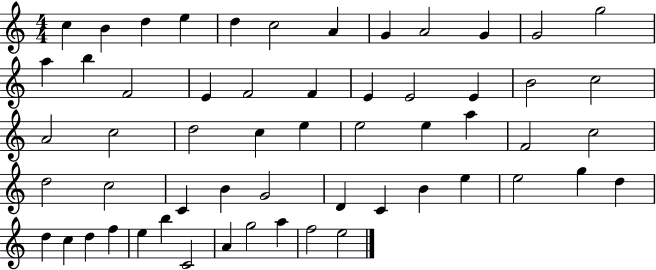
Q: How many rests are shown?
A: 0